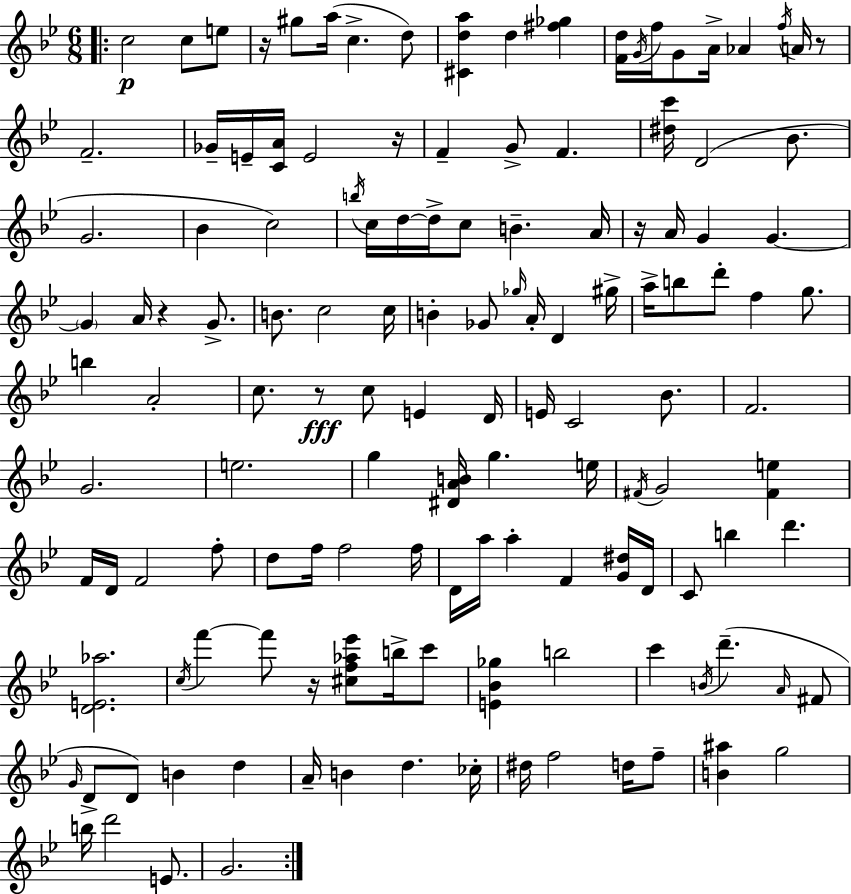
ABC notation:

X:1
T:
M:6/8
L:1/8
K:Gm
|: !p!c4 c =e | z/2 ^g (a/2 !accent!c3 d) | [^Cda]2 d2 [^f_g]2 | [Fd]/2 {/G/2} f/2 G !accent!A/2 _A2 {/f/2} =A/2 z |
!tenuto!F6 | !tenuto!_G/2 !tenuto!=E/2 [CA]/2 =E4 z/2 | !tenuto!F2 !accent!G F3 | [^dc']/2 (=D4 B3/2 |
G6 | B2 c4) | {/=b/2} c/2 d/2- !accent!d/2 c !tenuto!=B3 A/2 | z/2 A/2 G2 G3- |
G2 A/2 z2 !accent!G3/2 | =B3/2 c4 c/2 | .=B2 _G {_g/2} .A/2 D2 !accent!^g/2 | !accent!a/2 =b .d' f2 g3/2 |
=b2 .A4 | c3/2 !fff!z c =E2 D/2 | =E/2 C4 B3/2 | F6 |
G6 | =e6 | g2 [^DA=B]/2 g3 =e/2 | {/^F/2} G4 [^F=e]2 |
F/2 D/2 F4 .f | d f/2 f4 f/2 | D/2 a/2 .a2 F2 [G^d]/2 =D/2 | C =b2 d'3 |
[D=E_a]6 | {/c/2} f'2- f' z/2 [^cf_ae'] !accent!=b/2 =c' | [=EB_g]2 =b4 | c'2 {/=B/2} (!tenuto!d'3 {A/2} ^F |
{G/2} !accent!D D) =B2 d2 | !tenuto!A/2 =B2 d3 ._c/2 | ^d/2 f4 =d/2 !tenuto!f | [=B^a]2 g4 |
=b/2 d'4 =E3/2 | G6 :|